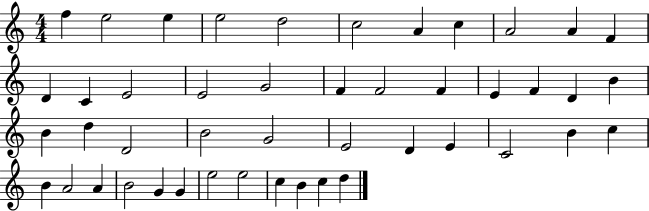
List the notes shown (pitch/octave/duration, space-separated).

F5/q E5/h E5/q E5/h D5/h C5/h A4/q C5/q A4/h A4/q F4/q D4/q C4/q E4/h E4/h G4/h F4/q F4/h F4/q E4/q F4/q D4/q B4/q B4/q D5/q D4/h B4/h G4/h E4/h D4/q E4/q C4/h B4/q C5/q B4/q A4/h A4/q B4/h G4/q G4/q E5/h E5/h C5/q B4/q C5/q D5/q